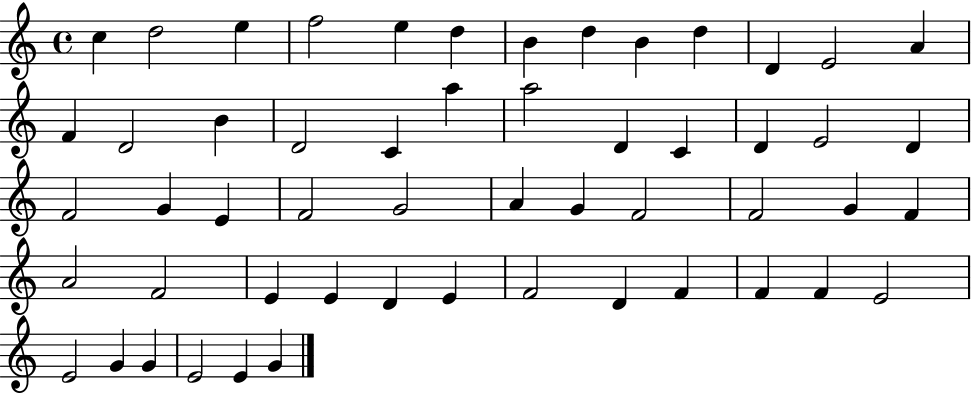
C5/q D5/h E5/q F5/h E5/q D5/q B4/q D5/q B4/q D5/q D4/q E4/h A4/q F4/q D4/h B4/q D4/h C4/q A5/q A5/h D4/q C4/q D4/q E4/h D4/q F4/h G4/q E4/q F4/h G4/h A4/q G4/q F4/h F4/h G4/q F4/q A4/h F4/h E4/q E4/q D4/q E4/q F4/h D4/q F4/q F4/q F4/q E4/h E4/h G4/q G4/q E4/h E4/q G4/q